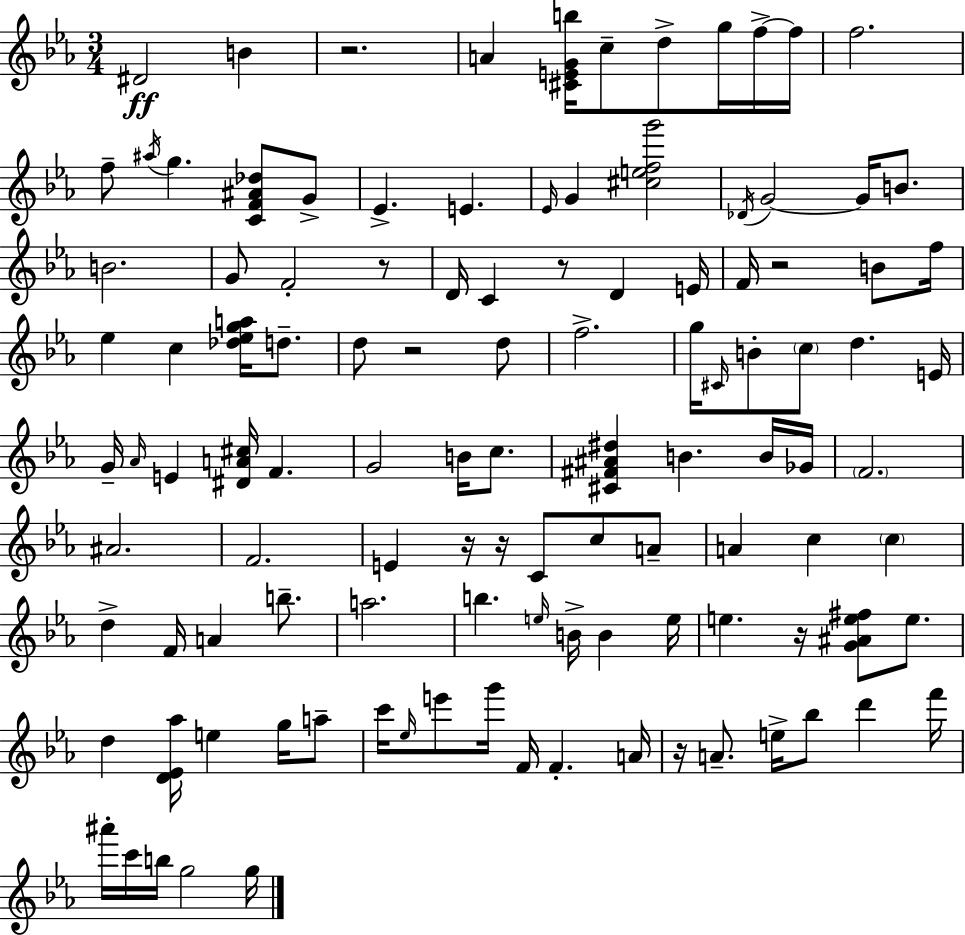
X:1
T:
M:3/4
L:1/8
K:Eb
!ff!^D4 =B2 | z6 | =A2 [^C=EG=b]/2 !tenuto!=c !accent!d g/2 !accent!f/2- f/2 | f6 |
!tenuto!f {/^a/2} g3 [CF^A_d] !accent!G | !accent!E3 =E3 | {E/2} G2 [^c=efg']4 | {/_D/2} G4- G/2 =B3/2 |
=B6 | G .F4 z | D/2 C2 z D2 =E/2 | F/2 z4 =B f/2 |
e2 c2 [_deg=a]/2 !tenuto!=d3/2 | d z4 d | !accent!f6 | g/2 {^C/2} .=B =c d3 =E/2 |
!tenuto!G/2 {A/2} =E2 [^D=A^c]/2 F3 | G4 =B/2 c3/2 | [^C^F^A^d]2 =B3 =B/2 _G/2 | F6 |
^A6 | F6 | =E2 z/2 z/2 C c !tenuto!=A | =A2 c2 c2 |
!accent!d2 F/2 =A2 !tenuto!=b3/2 | =a6 | =b3 {=e/2} !accent!=B/2 =B2 =e/2 | =e3 z/2 [G^A=e^f] =e3/2 |
d2 [DEa]/2 =e2 g/2 !tenuto!=a | c'/2 {e/2} =e' g'/2 F/2 .F3 =A/2 | z/2 !tenuto!=A3/2 !accent!=e/2 b d'2 f'/2 | .^a'/2 c'/2 =b/2 g4 g/2 |]